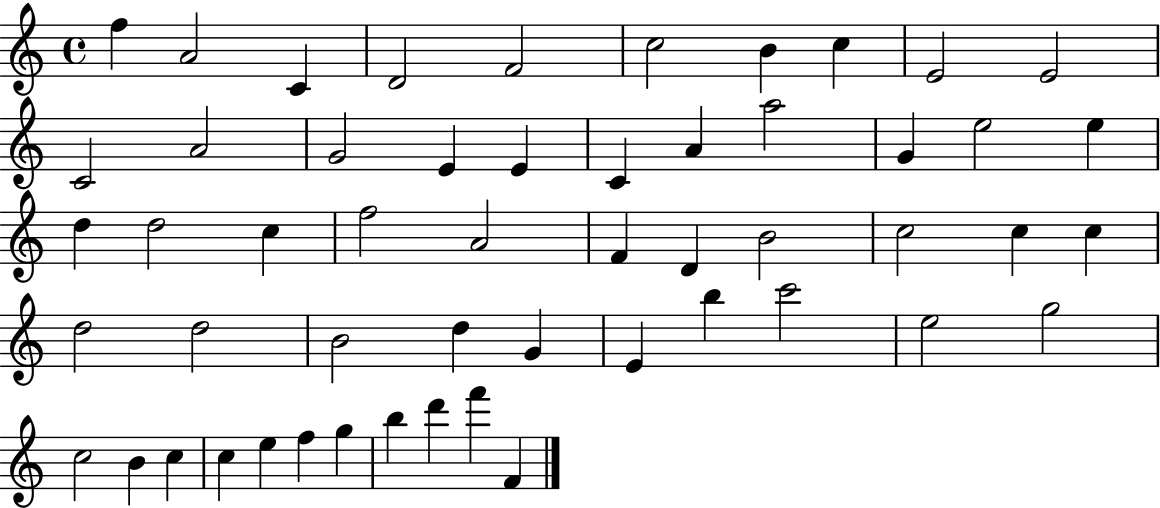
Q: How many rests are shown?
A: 0